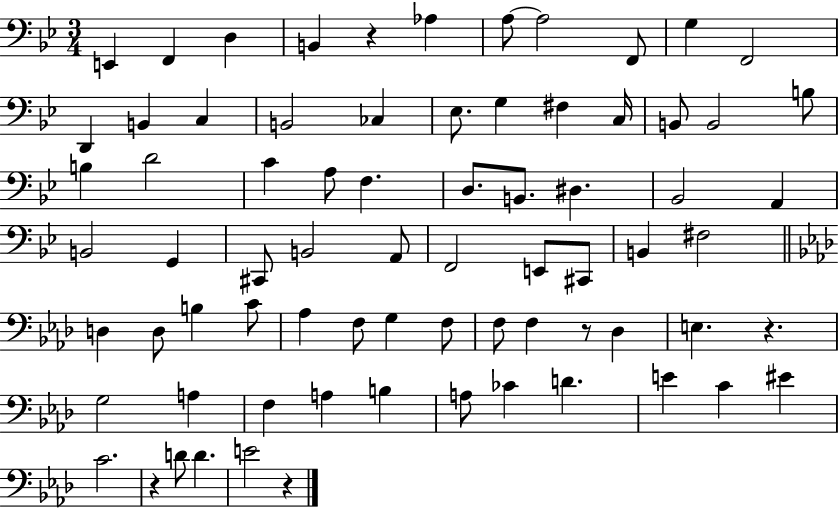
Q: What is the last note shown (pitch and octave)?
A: E4